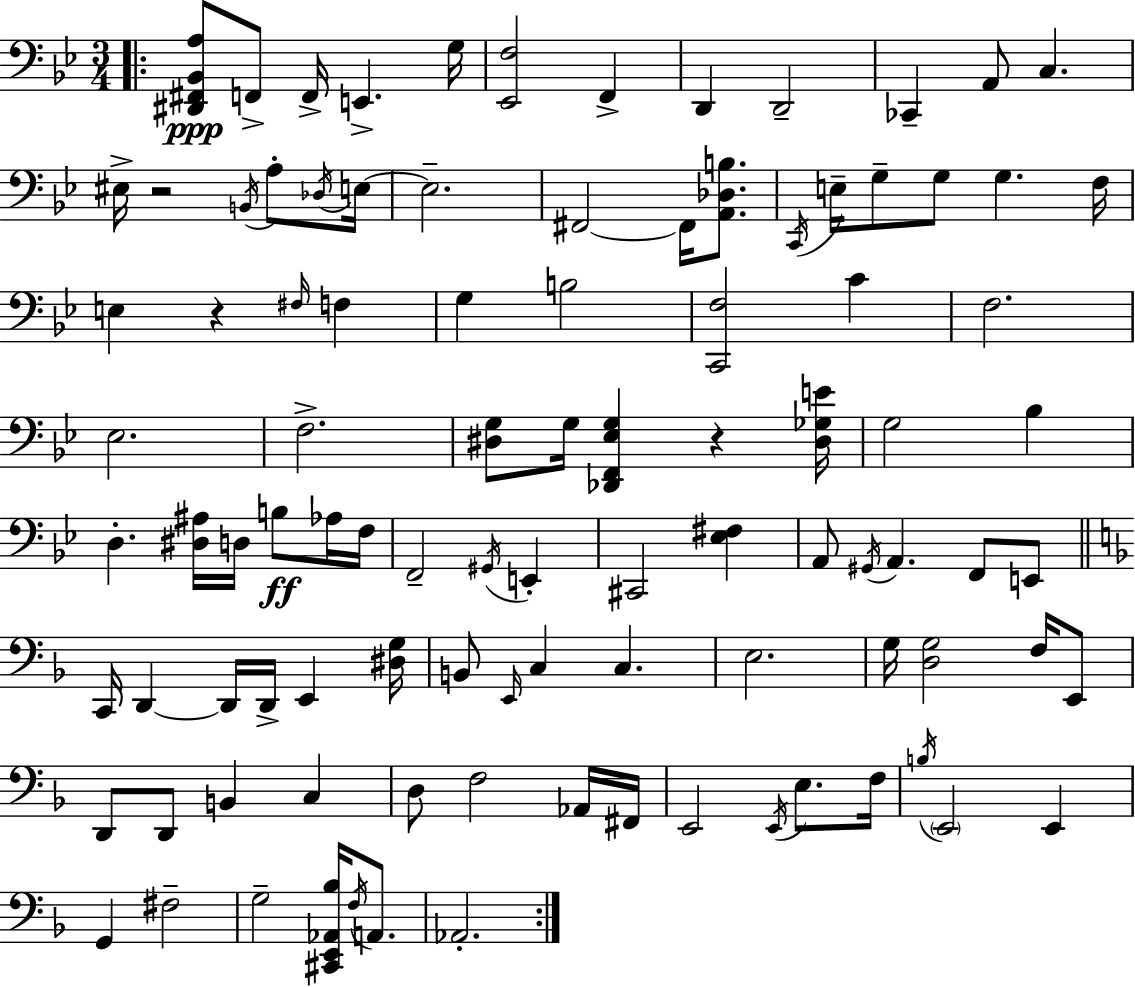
X:1
T:
M:3/4
L:1/8
K:Gm clef=bass
|: !ppp![^D,,^F,,B,,A,] !accent!=F,, !accent!=F,,/2 !accent!=E,,3 G,/2 | [E,,F,]4 !accent!F,,2 | D,,2 !tenuto!D,,4 | !tenuto!_C,,2 A,, =C,3 |
!accent!^E,/2 z4 {/=B,,/2} .A, {/_D,/2} =E,/2- | !tenuto!=E,6 | ^F,,4- ^F,,/2 [A,,_D,=B,]3/2 | {/C,,/2} !tenuto!=E,/2 !tenuto!G, G, G,3 F,/2 |
=E,2 z2 {^F,/2} =F,2 | G,2 =B,4 | [C,,F,]4 C2 | F,6 |
E,6 | !accent!F,6 | [^D,G,] G,/2 [_D,,F,,E,G,]2 z2 [^D,_G,=E]/2 | G,4 B,2 |
.D,3 [^D,^A,]/2 =D,/2 !ff!=B, _A,/2 F,/2 | !tenuto!F,,4 {/^G,,/2} .=E,,2 | ^C,,4 [E,^F,]2 | A,, {/^G,,/2} A,,3 F,, =E,, ||
K:F clef=bass
C,,/2 D,,2- D,,/2 !accent!D,,/2 E,,2 [^D,G,]/2 | =B,, {E,,/2} C,2 C,3 | E,6 | G,/2 [D,G,]4 F,/2 E,, |
D,, D,, =B,,2 C,2 | D, F,4 _A,,/2 ^F,,/2 | E,,4 {/E,,/2} E,3/2 F,/2 | {/=B,/2} E,,4 E,,2 |
G,,2 !tenuto!^F,4 | !tenuto!G,4 [^C,,E,,_A,,B,]/2 {/F,/2} =A,,3/2 | ._A,,6 :|